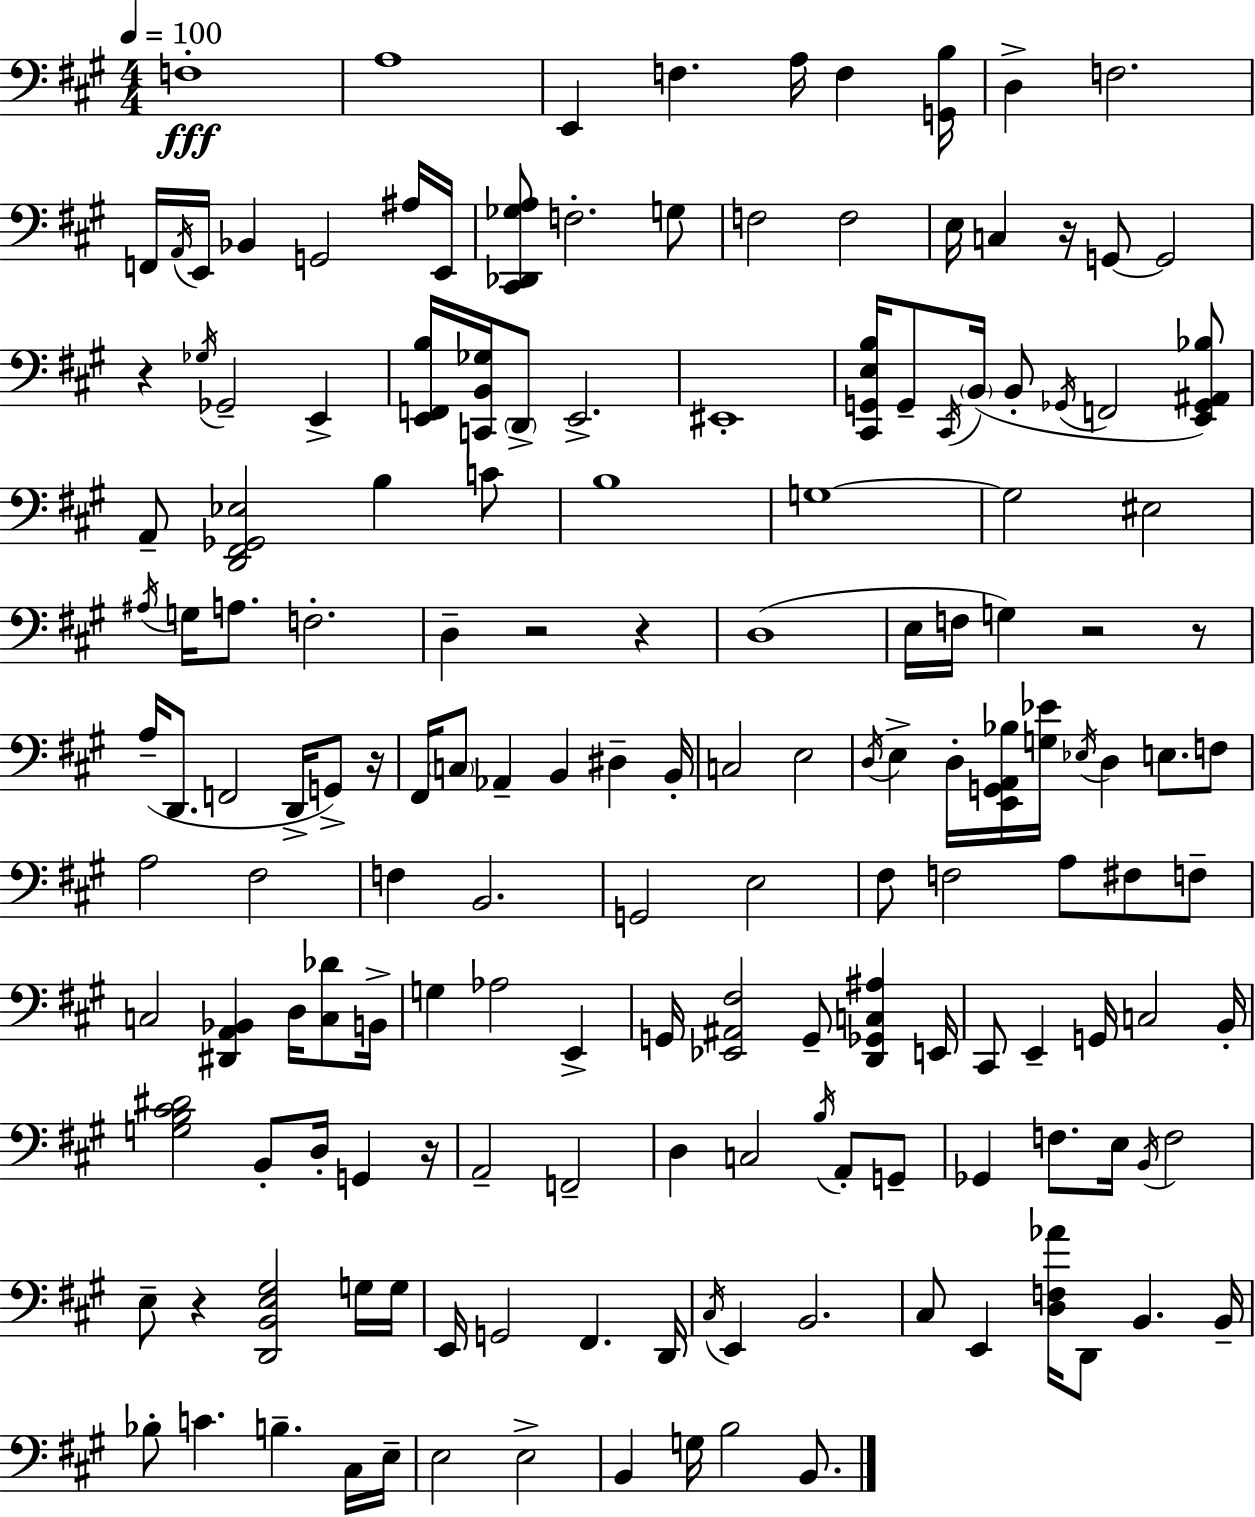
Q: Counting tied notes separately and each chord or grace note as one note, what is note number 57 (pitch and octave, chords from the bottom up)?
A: F3